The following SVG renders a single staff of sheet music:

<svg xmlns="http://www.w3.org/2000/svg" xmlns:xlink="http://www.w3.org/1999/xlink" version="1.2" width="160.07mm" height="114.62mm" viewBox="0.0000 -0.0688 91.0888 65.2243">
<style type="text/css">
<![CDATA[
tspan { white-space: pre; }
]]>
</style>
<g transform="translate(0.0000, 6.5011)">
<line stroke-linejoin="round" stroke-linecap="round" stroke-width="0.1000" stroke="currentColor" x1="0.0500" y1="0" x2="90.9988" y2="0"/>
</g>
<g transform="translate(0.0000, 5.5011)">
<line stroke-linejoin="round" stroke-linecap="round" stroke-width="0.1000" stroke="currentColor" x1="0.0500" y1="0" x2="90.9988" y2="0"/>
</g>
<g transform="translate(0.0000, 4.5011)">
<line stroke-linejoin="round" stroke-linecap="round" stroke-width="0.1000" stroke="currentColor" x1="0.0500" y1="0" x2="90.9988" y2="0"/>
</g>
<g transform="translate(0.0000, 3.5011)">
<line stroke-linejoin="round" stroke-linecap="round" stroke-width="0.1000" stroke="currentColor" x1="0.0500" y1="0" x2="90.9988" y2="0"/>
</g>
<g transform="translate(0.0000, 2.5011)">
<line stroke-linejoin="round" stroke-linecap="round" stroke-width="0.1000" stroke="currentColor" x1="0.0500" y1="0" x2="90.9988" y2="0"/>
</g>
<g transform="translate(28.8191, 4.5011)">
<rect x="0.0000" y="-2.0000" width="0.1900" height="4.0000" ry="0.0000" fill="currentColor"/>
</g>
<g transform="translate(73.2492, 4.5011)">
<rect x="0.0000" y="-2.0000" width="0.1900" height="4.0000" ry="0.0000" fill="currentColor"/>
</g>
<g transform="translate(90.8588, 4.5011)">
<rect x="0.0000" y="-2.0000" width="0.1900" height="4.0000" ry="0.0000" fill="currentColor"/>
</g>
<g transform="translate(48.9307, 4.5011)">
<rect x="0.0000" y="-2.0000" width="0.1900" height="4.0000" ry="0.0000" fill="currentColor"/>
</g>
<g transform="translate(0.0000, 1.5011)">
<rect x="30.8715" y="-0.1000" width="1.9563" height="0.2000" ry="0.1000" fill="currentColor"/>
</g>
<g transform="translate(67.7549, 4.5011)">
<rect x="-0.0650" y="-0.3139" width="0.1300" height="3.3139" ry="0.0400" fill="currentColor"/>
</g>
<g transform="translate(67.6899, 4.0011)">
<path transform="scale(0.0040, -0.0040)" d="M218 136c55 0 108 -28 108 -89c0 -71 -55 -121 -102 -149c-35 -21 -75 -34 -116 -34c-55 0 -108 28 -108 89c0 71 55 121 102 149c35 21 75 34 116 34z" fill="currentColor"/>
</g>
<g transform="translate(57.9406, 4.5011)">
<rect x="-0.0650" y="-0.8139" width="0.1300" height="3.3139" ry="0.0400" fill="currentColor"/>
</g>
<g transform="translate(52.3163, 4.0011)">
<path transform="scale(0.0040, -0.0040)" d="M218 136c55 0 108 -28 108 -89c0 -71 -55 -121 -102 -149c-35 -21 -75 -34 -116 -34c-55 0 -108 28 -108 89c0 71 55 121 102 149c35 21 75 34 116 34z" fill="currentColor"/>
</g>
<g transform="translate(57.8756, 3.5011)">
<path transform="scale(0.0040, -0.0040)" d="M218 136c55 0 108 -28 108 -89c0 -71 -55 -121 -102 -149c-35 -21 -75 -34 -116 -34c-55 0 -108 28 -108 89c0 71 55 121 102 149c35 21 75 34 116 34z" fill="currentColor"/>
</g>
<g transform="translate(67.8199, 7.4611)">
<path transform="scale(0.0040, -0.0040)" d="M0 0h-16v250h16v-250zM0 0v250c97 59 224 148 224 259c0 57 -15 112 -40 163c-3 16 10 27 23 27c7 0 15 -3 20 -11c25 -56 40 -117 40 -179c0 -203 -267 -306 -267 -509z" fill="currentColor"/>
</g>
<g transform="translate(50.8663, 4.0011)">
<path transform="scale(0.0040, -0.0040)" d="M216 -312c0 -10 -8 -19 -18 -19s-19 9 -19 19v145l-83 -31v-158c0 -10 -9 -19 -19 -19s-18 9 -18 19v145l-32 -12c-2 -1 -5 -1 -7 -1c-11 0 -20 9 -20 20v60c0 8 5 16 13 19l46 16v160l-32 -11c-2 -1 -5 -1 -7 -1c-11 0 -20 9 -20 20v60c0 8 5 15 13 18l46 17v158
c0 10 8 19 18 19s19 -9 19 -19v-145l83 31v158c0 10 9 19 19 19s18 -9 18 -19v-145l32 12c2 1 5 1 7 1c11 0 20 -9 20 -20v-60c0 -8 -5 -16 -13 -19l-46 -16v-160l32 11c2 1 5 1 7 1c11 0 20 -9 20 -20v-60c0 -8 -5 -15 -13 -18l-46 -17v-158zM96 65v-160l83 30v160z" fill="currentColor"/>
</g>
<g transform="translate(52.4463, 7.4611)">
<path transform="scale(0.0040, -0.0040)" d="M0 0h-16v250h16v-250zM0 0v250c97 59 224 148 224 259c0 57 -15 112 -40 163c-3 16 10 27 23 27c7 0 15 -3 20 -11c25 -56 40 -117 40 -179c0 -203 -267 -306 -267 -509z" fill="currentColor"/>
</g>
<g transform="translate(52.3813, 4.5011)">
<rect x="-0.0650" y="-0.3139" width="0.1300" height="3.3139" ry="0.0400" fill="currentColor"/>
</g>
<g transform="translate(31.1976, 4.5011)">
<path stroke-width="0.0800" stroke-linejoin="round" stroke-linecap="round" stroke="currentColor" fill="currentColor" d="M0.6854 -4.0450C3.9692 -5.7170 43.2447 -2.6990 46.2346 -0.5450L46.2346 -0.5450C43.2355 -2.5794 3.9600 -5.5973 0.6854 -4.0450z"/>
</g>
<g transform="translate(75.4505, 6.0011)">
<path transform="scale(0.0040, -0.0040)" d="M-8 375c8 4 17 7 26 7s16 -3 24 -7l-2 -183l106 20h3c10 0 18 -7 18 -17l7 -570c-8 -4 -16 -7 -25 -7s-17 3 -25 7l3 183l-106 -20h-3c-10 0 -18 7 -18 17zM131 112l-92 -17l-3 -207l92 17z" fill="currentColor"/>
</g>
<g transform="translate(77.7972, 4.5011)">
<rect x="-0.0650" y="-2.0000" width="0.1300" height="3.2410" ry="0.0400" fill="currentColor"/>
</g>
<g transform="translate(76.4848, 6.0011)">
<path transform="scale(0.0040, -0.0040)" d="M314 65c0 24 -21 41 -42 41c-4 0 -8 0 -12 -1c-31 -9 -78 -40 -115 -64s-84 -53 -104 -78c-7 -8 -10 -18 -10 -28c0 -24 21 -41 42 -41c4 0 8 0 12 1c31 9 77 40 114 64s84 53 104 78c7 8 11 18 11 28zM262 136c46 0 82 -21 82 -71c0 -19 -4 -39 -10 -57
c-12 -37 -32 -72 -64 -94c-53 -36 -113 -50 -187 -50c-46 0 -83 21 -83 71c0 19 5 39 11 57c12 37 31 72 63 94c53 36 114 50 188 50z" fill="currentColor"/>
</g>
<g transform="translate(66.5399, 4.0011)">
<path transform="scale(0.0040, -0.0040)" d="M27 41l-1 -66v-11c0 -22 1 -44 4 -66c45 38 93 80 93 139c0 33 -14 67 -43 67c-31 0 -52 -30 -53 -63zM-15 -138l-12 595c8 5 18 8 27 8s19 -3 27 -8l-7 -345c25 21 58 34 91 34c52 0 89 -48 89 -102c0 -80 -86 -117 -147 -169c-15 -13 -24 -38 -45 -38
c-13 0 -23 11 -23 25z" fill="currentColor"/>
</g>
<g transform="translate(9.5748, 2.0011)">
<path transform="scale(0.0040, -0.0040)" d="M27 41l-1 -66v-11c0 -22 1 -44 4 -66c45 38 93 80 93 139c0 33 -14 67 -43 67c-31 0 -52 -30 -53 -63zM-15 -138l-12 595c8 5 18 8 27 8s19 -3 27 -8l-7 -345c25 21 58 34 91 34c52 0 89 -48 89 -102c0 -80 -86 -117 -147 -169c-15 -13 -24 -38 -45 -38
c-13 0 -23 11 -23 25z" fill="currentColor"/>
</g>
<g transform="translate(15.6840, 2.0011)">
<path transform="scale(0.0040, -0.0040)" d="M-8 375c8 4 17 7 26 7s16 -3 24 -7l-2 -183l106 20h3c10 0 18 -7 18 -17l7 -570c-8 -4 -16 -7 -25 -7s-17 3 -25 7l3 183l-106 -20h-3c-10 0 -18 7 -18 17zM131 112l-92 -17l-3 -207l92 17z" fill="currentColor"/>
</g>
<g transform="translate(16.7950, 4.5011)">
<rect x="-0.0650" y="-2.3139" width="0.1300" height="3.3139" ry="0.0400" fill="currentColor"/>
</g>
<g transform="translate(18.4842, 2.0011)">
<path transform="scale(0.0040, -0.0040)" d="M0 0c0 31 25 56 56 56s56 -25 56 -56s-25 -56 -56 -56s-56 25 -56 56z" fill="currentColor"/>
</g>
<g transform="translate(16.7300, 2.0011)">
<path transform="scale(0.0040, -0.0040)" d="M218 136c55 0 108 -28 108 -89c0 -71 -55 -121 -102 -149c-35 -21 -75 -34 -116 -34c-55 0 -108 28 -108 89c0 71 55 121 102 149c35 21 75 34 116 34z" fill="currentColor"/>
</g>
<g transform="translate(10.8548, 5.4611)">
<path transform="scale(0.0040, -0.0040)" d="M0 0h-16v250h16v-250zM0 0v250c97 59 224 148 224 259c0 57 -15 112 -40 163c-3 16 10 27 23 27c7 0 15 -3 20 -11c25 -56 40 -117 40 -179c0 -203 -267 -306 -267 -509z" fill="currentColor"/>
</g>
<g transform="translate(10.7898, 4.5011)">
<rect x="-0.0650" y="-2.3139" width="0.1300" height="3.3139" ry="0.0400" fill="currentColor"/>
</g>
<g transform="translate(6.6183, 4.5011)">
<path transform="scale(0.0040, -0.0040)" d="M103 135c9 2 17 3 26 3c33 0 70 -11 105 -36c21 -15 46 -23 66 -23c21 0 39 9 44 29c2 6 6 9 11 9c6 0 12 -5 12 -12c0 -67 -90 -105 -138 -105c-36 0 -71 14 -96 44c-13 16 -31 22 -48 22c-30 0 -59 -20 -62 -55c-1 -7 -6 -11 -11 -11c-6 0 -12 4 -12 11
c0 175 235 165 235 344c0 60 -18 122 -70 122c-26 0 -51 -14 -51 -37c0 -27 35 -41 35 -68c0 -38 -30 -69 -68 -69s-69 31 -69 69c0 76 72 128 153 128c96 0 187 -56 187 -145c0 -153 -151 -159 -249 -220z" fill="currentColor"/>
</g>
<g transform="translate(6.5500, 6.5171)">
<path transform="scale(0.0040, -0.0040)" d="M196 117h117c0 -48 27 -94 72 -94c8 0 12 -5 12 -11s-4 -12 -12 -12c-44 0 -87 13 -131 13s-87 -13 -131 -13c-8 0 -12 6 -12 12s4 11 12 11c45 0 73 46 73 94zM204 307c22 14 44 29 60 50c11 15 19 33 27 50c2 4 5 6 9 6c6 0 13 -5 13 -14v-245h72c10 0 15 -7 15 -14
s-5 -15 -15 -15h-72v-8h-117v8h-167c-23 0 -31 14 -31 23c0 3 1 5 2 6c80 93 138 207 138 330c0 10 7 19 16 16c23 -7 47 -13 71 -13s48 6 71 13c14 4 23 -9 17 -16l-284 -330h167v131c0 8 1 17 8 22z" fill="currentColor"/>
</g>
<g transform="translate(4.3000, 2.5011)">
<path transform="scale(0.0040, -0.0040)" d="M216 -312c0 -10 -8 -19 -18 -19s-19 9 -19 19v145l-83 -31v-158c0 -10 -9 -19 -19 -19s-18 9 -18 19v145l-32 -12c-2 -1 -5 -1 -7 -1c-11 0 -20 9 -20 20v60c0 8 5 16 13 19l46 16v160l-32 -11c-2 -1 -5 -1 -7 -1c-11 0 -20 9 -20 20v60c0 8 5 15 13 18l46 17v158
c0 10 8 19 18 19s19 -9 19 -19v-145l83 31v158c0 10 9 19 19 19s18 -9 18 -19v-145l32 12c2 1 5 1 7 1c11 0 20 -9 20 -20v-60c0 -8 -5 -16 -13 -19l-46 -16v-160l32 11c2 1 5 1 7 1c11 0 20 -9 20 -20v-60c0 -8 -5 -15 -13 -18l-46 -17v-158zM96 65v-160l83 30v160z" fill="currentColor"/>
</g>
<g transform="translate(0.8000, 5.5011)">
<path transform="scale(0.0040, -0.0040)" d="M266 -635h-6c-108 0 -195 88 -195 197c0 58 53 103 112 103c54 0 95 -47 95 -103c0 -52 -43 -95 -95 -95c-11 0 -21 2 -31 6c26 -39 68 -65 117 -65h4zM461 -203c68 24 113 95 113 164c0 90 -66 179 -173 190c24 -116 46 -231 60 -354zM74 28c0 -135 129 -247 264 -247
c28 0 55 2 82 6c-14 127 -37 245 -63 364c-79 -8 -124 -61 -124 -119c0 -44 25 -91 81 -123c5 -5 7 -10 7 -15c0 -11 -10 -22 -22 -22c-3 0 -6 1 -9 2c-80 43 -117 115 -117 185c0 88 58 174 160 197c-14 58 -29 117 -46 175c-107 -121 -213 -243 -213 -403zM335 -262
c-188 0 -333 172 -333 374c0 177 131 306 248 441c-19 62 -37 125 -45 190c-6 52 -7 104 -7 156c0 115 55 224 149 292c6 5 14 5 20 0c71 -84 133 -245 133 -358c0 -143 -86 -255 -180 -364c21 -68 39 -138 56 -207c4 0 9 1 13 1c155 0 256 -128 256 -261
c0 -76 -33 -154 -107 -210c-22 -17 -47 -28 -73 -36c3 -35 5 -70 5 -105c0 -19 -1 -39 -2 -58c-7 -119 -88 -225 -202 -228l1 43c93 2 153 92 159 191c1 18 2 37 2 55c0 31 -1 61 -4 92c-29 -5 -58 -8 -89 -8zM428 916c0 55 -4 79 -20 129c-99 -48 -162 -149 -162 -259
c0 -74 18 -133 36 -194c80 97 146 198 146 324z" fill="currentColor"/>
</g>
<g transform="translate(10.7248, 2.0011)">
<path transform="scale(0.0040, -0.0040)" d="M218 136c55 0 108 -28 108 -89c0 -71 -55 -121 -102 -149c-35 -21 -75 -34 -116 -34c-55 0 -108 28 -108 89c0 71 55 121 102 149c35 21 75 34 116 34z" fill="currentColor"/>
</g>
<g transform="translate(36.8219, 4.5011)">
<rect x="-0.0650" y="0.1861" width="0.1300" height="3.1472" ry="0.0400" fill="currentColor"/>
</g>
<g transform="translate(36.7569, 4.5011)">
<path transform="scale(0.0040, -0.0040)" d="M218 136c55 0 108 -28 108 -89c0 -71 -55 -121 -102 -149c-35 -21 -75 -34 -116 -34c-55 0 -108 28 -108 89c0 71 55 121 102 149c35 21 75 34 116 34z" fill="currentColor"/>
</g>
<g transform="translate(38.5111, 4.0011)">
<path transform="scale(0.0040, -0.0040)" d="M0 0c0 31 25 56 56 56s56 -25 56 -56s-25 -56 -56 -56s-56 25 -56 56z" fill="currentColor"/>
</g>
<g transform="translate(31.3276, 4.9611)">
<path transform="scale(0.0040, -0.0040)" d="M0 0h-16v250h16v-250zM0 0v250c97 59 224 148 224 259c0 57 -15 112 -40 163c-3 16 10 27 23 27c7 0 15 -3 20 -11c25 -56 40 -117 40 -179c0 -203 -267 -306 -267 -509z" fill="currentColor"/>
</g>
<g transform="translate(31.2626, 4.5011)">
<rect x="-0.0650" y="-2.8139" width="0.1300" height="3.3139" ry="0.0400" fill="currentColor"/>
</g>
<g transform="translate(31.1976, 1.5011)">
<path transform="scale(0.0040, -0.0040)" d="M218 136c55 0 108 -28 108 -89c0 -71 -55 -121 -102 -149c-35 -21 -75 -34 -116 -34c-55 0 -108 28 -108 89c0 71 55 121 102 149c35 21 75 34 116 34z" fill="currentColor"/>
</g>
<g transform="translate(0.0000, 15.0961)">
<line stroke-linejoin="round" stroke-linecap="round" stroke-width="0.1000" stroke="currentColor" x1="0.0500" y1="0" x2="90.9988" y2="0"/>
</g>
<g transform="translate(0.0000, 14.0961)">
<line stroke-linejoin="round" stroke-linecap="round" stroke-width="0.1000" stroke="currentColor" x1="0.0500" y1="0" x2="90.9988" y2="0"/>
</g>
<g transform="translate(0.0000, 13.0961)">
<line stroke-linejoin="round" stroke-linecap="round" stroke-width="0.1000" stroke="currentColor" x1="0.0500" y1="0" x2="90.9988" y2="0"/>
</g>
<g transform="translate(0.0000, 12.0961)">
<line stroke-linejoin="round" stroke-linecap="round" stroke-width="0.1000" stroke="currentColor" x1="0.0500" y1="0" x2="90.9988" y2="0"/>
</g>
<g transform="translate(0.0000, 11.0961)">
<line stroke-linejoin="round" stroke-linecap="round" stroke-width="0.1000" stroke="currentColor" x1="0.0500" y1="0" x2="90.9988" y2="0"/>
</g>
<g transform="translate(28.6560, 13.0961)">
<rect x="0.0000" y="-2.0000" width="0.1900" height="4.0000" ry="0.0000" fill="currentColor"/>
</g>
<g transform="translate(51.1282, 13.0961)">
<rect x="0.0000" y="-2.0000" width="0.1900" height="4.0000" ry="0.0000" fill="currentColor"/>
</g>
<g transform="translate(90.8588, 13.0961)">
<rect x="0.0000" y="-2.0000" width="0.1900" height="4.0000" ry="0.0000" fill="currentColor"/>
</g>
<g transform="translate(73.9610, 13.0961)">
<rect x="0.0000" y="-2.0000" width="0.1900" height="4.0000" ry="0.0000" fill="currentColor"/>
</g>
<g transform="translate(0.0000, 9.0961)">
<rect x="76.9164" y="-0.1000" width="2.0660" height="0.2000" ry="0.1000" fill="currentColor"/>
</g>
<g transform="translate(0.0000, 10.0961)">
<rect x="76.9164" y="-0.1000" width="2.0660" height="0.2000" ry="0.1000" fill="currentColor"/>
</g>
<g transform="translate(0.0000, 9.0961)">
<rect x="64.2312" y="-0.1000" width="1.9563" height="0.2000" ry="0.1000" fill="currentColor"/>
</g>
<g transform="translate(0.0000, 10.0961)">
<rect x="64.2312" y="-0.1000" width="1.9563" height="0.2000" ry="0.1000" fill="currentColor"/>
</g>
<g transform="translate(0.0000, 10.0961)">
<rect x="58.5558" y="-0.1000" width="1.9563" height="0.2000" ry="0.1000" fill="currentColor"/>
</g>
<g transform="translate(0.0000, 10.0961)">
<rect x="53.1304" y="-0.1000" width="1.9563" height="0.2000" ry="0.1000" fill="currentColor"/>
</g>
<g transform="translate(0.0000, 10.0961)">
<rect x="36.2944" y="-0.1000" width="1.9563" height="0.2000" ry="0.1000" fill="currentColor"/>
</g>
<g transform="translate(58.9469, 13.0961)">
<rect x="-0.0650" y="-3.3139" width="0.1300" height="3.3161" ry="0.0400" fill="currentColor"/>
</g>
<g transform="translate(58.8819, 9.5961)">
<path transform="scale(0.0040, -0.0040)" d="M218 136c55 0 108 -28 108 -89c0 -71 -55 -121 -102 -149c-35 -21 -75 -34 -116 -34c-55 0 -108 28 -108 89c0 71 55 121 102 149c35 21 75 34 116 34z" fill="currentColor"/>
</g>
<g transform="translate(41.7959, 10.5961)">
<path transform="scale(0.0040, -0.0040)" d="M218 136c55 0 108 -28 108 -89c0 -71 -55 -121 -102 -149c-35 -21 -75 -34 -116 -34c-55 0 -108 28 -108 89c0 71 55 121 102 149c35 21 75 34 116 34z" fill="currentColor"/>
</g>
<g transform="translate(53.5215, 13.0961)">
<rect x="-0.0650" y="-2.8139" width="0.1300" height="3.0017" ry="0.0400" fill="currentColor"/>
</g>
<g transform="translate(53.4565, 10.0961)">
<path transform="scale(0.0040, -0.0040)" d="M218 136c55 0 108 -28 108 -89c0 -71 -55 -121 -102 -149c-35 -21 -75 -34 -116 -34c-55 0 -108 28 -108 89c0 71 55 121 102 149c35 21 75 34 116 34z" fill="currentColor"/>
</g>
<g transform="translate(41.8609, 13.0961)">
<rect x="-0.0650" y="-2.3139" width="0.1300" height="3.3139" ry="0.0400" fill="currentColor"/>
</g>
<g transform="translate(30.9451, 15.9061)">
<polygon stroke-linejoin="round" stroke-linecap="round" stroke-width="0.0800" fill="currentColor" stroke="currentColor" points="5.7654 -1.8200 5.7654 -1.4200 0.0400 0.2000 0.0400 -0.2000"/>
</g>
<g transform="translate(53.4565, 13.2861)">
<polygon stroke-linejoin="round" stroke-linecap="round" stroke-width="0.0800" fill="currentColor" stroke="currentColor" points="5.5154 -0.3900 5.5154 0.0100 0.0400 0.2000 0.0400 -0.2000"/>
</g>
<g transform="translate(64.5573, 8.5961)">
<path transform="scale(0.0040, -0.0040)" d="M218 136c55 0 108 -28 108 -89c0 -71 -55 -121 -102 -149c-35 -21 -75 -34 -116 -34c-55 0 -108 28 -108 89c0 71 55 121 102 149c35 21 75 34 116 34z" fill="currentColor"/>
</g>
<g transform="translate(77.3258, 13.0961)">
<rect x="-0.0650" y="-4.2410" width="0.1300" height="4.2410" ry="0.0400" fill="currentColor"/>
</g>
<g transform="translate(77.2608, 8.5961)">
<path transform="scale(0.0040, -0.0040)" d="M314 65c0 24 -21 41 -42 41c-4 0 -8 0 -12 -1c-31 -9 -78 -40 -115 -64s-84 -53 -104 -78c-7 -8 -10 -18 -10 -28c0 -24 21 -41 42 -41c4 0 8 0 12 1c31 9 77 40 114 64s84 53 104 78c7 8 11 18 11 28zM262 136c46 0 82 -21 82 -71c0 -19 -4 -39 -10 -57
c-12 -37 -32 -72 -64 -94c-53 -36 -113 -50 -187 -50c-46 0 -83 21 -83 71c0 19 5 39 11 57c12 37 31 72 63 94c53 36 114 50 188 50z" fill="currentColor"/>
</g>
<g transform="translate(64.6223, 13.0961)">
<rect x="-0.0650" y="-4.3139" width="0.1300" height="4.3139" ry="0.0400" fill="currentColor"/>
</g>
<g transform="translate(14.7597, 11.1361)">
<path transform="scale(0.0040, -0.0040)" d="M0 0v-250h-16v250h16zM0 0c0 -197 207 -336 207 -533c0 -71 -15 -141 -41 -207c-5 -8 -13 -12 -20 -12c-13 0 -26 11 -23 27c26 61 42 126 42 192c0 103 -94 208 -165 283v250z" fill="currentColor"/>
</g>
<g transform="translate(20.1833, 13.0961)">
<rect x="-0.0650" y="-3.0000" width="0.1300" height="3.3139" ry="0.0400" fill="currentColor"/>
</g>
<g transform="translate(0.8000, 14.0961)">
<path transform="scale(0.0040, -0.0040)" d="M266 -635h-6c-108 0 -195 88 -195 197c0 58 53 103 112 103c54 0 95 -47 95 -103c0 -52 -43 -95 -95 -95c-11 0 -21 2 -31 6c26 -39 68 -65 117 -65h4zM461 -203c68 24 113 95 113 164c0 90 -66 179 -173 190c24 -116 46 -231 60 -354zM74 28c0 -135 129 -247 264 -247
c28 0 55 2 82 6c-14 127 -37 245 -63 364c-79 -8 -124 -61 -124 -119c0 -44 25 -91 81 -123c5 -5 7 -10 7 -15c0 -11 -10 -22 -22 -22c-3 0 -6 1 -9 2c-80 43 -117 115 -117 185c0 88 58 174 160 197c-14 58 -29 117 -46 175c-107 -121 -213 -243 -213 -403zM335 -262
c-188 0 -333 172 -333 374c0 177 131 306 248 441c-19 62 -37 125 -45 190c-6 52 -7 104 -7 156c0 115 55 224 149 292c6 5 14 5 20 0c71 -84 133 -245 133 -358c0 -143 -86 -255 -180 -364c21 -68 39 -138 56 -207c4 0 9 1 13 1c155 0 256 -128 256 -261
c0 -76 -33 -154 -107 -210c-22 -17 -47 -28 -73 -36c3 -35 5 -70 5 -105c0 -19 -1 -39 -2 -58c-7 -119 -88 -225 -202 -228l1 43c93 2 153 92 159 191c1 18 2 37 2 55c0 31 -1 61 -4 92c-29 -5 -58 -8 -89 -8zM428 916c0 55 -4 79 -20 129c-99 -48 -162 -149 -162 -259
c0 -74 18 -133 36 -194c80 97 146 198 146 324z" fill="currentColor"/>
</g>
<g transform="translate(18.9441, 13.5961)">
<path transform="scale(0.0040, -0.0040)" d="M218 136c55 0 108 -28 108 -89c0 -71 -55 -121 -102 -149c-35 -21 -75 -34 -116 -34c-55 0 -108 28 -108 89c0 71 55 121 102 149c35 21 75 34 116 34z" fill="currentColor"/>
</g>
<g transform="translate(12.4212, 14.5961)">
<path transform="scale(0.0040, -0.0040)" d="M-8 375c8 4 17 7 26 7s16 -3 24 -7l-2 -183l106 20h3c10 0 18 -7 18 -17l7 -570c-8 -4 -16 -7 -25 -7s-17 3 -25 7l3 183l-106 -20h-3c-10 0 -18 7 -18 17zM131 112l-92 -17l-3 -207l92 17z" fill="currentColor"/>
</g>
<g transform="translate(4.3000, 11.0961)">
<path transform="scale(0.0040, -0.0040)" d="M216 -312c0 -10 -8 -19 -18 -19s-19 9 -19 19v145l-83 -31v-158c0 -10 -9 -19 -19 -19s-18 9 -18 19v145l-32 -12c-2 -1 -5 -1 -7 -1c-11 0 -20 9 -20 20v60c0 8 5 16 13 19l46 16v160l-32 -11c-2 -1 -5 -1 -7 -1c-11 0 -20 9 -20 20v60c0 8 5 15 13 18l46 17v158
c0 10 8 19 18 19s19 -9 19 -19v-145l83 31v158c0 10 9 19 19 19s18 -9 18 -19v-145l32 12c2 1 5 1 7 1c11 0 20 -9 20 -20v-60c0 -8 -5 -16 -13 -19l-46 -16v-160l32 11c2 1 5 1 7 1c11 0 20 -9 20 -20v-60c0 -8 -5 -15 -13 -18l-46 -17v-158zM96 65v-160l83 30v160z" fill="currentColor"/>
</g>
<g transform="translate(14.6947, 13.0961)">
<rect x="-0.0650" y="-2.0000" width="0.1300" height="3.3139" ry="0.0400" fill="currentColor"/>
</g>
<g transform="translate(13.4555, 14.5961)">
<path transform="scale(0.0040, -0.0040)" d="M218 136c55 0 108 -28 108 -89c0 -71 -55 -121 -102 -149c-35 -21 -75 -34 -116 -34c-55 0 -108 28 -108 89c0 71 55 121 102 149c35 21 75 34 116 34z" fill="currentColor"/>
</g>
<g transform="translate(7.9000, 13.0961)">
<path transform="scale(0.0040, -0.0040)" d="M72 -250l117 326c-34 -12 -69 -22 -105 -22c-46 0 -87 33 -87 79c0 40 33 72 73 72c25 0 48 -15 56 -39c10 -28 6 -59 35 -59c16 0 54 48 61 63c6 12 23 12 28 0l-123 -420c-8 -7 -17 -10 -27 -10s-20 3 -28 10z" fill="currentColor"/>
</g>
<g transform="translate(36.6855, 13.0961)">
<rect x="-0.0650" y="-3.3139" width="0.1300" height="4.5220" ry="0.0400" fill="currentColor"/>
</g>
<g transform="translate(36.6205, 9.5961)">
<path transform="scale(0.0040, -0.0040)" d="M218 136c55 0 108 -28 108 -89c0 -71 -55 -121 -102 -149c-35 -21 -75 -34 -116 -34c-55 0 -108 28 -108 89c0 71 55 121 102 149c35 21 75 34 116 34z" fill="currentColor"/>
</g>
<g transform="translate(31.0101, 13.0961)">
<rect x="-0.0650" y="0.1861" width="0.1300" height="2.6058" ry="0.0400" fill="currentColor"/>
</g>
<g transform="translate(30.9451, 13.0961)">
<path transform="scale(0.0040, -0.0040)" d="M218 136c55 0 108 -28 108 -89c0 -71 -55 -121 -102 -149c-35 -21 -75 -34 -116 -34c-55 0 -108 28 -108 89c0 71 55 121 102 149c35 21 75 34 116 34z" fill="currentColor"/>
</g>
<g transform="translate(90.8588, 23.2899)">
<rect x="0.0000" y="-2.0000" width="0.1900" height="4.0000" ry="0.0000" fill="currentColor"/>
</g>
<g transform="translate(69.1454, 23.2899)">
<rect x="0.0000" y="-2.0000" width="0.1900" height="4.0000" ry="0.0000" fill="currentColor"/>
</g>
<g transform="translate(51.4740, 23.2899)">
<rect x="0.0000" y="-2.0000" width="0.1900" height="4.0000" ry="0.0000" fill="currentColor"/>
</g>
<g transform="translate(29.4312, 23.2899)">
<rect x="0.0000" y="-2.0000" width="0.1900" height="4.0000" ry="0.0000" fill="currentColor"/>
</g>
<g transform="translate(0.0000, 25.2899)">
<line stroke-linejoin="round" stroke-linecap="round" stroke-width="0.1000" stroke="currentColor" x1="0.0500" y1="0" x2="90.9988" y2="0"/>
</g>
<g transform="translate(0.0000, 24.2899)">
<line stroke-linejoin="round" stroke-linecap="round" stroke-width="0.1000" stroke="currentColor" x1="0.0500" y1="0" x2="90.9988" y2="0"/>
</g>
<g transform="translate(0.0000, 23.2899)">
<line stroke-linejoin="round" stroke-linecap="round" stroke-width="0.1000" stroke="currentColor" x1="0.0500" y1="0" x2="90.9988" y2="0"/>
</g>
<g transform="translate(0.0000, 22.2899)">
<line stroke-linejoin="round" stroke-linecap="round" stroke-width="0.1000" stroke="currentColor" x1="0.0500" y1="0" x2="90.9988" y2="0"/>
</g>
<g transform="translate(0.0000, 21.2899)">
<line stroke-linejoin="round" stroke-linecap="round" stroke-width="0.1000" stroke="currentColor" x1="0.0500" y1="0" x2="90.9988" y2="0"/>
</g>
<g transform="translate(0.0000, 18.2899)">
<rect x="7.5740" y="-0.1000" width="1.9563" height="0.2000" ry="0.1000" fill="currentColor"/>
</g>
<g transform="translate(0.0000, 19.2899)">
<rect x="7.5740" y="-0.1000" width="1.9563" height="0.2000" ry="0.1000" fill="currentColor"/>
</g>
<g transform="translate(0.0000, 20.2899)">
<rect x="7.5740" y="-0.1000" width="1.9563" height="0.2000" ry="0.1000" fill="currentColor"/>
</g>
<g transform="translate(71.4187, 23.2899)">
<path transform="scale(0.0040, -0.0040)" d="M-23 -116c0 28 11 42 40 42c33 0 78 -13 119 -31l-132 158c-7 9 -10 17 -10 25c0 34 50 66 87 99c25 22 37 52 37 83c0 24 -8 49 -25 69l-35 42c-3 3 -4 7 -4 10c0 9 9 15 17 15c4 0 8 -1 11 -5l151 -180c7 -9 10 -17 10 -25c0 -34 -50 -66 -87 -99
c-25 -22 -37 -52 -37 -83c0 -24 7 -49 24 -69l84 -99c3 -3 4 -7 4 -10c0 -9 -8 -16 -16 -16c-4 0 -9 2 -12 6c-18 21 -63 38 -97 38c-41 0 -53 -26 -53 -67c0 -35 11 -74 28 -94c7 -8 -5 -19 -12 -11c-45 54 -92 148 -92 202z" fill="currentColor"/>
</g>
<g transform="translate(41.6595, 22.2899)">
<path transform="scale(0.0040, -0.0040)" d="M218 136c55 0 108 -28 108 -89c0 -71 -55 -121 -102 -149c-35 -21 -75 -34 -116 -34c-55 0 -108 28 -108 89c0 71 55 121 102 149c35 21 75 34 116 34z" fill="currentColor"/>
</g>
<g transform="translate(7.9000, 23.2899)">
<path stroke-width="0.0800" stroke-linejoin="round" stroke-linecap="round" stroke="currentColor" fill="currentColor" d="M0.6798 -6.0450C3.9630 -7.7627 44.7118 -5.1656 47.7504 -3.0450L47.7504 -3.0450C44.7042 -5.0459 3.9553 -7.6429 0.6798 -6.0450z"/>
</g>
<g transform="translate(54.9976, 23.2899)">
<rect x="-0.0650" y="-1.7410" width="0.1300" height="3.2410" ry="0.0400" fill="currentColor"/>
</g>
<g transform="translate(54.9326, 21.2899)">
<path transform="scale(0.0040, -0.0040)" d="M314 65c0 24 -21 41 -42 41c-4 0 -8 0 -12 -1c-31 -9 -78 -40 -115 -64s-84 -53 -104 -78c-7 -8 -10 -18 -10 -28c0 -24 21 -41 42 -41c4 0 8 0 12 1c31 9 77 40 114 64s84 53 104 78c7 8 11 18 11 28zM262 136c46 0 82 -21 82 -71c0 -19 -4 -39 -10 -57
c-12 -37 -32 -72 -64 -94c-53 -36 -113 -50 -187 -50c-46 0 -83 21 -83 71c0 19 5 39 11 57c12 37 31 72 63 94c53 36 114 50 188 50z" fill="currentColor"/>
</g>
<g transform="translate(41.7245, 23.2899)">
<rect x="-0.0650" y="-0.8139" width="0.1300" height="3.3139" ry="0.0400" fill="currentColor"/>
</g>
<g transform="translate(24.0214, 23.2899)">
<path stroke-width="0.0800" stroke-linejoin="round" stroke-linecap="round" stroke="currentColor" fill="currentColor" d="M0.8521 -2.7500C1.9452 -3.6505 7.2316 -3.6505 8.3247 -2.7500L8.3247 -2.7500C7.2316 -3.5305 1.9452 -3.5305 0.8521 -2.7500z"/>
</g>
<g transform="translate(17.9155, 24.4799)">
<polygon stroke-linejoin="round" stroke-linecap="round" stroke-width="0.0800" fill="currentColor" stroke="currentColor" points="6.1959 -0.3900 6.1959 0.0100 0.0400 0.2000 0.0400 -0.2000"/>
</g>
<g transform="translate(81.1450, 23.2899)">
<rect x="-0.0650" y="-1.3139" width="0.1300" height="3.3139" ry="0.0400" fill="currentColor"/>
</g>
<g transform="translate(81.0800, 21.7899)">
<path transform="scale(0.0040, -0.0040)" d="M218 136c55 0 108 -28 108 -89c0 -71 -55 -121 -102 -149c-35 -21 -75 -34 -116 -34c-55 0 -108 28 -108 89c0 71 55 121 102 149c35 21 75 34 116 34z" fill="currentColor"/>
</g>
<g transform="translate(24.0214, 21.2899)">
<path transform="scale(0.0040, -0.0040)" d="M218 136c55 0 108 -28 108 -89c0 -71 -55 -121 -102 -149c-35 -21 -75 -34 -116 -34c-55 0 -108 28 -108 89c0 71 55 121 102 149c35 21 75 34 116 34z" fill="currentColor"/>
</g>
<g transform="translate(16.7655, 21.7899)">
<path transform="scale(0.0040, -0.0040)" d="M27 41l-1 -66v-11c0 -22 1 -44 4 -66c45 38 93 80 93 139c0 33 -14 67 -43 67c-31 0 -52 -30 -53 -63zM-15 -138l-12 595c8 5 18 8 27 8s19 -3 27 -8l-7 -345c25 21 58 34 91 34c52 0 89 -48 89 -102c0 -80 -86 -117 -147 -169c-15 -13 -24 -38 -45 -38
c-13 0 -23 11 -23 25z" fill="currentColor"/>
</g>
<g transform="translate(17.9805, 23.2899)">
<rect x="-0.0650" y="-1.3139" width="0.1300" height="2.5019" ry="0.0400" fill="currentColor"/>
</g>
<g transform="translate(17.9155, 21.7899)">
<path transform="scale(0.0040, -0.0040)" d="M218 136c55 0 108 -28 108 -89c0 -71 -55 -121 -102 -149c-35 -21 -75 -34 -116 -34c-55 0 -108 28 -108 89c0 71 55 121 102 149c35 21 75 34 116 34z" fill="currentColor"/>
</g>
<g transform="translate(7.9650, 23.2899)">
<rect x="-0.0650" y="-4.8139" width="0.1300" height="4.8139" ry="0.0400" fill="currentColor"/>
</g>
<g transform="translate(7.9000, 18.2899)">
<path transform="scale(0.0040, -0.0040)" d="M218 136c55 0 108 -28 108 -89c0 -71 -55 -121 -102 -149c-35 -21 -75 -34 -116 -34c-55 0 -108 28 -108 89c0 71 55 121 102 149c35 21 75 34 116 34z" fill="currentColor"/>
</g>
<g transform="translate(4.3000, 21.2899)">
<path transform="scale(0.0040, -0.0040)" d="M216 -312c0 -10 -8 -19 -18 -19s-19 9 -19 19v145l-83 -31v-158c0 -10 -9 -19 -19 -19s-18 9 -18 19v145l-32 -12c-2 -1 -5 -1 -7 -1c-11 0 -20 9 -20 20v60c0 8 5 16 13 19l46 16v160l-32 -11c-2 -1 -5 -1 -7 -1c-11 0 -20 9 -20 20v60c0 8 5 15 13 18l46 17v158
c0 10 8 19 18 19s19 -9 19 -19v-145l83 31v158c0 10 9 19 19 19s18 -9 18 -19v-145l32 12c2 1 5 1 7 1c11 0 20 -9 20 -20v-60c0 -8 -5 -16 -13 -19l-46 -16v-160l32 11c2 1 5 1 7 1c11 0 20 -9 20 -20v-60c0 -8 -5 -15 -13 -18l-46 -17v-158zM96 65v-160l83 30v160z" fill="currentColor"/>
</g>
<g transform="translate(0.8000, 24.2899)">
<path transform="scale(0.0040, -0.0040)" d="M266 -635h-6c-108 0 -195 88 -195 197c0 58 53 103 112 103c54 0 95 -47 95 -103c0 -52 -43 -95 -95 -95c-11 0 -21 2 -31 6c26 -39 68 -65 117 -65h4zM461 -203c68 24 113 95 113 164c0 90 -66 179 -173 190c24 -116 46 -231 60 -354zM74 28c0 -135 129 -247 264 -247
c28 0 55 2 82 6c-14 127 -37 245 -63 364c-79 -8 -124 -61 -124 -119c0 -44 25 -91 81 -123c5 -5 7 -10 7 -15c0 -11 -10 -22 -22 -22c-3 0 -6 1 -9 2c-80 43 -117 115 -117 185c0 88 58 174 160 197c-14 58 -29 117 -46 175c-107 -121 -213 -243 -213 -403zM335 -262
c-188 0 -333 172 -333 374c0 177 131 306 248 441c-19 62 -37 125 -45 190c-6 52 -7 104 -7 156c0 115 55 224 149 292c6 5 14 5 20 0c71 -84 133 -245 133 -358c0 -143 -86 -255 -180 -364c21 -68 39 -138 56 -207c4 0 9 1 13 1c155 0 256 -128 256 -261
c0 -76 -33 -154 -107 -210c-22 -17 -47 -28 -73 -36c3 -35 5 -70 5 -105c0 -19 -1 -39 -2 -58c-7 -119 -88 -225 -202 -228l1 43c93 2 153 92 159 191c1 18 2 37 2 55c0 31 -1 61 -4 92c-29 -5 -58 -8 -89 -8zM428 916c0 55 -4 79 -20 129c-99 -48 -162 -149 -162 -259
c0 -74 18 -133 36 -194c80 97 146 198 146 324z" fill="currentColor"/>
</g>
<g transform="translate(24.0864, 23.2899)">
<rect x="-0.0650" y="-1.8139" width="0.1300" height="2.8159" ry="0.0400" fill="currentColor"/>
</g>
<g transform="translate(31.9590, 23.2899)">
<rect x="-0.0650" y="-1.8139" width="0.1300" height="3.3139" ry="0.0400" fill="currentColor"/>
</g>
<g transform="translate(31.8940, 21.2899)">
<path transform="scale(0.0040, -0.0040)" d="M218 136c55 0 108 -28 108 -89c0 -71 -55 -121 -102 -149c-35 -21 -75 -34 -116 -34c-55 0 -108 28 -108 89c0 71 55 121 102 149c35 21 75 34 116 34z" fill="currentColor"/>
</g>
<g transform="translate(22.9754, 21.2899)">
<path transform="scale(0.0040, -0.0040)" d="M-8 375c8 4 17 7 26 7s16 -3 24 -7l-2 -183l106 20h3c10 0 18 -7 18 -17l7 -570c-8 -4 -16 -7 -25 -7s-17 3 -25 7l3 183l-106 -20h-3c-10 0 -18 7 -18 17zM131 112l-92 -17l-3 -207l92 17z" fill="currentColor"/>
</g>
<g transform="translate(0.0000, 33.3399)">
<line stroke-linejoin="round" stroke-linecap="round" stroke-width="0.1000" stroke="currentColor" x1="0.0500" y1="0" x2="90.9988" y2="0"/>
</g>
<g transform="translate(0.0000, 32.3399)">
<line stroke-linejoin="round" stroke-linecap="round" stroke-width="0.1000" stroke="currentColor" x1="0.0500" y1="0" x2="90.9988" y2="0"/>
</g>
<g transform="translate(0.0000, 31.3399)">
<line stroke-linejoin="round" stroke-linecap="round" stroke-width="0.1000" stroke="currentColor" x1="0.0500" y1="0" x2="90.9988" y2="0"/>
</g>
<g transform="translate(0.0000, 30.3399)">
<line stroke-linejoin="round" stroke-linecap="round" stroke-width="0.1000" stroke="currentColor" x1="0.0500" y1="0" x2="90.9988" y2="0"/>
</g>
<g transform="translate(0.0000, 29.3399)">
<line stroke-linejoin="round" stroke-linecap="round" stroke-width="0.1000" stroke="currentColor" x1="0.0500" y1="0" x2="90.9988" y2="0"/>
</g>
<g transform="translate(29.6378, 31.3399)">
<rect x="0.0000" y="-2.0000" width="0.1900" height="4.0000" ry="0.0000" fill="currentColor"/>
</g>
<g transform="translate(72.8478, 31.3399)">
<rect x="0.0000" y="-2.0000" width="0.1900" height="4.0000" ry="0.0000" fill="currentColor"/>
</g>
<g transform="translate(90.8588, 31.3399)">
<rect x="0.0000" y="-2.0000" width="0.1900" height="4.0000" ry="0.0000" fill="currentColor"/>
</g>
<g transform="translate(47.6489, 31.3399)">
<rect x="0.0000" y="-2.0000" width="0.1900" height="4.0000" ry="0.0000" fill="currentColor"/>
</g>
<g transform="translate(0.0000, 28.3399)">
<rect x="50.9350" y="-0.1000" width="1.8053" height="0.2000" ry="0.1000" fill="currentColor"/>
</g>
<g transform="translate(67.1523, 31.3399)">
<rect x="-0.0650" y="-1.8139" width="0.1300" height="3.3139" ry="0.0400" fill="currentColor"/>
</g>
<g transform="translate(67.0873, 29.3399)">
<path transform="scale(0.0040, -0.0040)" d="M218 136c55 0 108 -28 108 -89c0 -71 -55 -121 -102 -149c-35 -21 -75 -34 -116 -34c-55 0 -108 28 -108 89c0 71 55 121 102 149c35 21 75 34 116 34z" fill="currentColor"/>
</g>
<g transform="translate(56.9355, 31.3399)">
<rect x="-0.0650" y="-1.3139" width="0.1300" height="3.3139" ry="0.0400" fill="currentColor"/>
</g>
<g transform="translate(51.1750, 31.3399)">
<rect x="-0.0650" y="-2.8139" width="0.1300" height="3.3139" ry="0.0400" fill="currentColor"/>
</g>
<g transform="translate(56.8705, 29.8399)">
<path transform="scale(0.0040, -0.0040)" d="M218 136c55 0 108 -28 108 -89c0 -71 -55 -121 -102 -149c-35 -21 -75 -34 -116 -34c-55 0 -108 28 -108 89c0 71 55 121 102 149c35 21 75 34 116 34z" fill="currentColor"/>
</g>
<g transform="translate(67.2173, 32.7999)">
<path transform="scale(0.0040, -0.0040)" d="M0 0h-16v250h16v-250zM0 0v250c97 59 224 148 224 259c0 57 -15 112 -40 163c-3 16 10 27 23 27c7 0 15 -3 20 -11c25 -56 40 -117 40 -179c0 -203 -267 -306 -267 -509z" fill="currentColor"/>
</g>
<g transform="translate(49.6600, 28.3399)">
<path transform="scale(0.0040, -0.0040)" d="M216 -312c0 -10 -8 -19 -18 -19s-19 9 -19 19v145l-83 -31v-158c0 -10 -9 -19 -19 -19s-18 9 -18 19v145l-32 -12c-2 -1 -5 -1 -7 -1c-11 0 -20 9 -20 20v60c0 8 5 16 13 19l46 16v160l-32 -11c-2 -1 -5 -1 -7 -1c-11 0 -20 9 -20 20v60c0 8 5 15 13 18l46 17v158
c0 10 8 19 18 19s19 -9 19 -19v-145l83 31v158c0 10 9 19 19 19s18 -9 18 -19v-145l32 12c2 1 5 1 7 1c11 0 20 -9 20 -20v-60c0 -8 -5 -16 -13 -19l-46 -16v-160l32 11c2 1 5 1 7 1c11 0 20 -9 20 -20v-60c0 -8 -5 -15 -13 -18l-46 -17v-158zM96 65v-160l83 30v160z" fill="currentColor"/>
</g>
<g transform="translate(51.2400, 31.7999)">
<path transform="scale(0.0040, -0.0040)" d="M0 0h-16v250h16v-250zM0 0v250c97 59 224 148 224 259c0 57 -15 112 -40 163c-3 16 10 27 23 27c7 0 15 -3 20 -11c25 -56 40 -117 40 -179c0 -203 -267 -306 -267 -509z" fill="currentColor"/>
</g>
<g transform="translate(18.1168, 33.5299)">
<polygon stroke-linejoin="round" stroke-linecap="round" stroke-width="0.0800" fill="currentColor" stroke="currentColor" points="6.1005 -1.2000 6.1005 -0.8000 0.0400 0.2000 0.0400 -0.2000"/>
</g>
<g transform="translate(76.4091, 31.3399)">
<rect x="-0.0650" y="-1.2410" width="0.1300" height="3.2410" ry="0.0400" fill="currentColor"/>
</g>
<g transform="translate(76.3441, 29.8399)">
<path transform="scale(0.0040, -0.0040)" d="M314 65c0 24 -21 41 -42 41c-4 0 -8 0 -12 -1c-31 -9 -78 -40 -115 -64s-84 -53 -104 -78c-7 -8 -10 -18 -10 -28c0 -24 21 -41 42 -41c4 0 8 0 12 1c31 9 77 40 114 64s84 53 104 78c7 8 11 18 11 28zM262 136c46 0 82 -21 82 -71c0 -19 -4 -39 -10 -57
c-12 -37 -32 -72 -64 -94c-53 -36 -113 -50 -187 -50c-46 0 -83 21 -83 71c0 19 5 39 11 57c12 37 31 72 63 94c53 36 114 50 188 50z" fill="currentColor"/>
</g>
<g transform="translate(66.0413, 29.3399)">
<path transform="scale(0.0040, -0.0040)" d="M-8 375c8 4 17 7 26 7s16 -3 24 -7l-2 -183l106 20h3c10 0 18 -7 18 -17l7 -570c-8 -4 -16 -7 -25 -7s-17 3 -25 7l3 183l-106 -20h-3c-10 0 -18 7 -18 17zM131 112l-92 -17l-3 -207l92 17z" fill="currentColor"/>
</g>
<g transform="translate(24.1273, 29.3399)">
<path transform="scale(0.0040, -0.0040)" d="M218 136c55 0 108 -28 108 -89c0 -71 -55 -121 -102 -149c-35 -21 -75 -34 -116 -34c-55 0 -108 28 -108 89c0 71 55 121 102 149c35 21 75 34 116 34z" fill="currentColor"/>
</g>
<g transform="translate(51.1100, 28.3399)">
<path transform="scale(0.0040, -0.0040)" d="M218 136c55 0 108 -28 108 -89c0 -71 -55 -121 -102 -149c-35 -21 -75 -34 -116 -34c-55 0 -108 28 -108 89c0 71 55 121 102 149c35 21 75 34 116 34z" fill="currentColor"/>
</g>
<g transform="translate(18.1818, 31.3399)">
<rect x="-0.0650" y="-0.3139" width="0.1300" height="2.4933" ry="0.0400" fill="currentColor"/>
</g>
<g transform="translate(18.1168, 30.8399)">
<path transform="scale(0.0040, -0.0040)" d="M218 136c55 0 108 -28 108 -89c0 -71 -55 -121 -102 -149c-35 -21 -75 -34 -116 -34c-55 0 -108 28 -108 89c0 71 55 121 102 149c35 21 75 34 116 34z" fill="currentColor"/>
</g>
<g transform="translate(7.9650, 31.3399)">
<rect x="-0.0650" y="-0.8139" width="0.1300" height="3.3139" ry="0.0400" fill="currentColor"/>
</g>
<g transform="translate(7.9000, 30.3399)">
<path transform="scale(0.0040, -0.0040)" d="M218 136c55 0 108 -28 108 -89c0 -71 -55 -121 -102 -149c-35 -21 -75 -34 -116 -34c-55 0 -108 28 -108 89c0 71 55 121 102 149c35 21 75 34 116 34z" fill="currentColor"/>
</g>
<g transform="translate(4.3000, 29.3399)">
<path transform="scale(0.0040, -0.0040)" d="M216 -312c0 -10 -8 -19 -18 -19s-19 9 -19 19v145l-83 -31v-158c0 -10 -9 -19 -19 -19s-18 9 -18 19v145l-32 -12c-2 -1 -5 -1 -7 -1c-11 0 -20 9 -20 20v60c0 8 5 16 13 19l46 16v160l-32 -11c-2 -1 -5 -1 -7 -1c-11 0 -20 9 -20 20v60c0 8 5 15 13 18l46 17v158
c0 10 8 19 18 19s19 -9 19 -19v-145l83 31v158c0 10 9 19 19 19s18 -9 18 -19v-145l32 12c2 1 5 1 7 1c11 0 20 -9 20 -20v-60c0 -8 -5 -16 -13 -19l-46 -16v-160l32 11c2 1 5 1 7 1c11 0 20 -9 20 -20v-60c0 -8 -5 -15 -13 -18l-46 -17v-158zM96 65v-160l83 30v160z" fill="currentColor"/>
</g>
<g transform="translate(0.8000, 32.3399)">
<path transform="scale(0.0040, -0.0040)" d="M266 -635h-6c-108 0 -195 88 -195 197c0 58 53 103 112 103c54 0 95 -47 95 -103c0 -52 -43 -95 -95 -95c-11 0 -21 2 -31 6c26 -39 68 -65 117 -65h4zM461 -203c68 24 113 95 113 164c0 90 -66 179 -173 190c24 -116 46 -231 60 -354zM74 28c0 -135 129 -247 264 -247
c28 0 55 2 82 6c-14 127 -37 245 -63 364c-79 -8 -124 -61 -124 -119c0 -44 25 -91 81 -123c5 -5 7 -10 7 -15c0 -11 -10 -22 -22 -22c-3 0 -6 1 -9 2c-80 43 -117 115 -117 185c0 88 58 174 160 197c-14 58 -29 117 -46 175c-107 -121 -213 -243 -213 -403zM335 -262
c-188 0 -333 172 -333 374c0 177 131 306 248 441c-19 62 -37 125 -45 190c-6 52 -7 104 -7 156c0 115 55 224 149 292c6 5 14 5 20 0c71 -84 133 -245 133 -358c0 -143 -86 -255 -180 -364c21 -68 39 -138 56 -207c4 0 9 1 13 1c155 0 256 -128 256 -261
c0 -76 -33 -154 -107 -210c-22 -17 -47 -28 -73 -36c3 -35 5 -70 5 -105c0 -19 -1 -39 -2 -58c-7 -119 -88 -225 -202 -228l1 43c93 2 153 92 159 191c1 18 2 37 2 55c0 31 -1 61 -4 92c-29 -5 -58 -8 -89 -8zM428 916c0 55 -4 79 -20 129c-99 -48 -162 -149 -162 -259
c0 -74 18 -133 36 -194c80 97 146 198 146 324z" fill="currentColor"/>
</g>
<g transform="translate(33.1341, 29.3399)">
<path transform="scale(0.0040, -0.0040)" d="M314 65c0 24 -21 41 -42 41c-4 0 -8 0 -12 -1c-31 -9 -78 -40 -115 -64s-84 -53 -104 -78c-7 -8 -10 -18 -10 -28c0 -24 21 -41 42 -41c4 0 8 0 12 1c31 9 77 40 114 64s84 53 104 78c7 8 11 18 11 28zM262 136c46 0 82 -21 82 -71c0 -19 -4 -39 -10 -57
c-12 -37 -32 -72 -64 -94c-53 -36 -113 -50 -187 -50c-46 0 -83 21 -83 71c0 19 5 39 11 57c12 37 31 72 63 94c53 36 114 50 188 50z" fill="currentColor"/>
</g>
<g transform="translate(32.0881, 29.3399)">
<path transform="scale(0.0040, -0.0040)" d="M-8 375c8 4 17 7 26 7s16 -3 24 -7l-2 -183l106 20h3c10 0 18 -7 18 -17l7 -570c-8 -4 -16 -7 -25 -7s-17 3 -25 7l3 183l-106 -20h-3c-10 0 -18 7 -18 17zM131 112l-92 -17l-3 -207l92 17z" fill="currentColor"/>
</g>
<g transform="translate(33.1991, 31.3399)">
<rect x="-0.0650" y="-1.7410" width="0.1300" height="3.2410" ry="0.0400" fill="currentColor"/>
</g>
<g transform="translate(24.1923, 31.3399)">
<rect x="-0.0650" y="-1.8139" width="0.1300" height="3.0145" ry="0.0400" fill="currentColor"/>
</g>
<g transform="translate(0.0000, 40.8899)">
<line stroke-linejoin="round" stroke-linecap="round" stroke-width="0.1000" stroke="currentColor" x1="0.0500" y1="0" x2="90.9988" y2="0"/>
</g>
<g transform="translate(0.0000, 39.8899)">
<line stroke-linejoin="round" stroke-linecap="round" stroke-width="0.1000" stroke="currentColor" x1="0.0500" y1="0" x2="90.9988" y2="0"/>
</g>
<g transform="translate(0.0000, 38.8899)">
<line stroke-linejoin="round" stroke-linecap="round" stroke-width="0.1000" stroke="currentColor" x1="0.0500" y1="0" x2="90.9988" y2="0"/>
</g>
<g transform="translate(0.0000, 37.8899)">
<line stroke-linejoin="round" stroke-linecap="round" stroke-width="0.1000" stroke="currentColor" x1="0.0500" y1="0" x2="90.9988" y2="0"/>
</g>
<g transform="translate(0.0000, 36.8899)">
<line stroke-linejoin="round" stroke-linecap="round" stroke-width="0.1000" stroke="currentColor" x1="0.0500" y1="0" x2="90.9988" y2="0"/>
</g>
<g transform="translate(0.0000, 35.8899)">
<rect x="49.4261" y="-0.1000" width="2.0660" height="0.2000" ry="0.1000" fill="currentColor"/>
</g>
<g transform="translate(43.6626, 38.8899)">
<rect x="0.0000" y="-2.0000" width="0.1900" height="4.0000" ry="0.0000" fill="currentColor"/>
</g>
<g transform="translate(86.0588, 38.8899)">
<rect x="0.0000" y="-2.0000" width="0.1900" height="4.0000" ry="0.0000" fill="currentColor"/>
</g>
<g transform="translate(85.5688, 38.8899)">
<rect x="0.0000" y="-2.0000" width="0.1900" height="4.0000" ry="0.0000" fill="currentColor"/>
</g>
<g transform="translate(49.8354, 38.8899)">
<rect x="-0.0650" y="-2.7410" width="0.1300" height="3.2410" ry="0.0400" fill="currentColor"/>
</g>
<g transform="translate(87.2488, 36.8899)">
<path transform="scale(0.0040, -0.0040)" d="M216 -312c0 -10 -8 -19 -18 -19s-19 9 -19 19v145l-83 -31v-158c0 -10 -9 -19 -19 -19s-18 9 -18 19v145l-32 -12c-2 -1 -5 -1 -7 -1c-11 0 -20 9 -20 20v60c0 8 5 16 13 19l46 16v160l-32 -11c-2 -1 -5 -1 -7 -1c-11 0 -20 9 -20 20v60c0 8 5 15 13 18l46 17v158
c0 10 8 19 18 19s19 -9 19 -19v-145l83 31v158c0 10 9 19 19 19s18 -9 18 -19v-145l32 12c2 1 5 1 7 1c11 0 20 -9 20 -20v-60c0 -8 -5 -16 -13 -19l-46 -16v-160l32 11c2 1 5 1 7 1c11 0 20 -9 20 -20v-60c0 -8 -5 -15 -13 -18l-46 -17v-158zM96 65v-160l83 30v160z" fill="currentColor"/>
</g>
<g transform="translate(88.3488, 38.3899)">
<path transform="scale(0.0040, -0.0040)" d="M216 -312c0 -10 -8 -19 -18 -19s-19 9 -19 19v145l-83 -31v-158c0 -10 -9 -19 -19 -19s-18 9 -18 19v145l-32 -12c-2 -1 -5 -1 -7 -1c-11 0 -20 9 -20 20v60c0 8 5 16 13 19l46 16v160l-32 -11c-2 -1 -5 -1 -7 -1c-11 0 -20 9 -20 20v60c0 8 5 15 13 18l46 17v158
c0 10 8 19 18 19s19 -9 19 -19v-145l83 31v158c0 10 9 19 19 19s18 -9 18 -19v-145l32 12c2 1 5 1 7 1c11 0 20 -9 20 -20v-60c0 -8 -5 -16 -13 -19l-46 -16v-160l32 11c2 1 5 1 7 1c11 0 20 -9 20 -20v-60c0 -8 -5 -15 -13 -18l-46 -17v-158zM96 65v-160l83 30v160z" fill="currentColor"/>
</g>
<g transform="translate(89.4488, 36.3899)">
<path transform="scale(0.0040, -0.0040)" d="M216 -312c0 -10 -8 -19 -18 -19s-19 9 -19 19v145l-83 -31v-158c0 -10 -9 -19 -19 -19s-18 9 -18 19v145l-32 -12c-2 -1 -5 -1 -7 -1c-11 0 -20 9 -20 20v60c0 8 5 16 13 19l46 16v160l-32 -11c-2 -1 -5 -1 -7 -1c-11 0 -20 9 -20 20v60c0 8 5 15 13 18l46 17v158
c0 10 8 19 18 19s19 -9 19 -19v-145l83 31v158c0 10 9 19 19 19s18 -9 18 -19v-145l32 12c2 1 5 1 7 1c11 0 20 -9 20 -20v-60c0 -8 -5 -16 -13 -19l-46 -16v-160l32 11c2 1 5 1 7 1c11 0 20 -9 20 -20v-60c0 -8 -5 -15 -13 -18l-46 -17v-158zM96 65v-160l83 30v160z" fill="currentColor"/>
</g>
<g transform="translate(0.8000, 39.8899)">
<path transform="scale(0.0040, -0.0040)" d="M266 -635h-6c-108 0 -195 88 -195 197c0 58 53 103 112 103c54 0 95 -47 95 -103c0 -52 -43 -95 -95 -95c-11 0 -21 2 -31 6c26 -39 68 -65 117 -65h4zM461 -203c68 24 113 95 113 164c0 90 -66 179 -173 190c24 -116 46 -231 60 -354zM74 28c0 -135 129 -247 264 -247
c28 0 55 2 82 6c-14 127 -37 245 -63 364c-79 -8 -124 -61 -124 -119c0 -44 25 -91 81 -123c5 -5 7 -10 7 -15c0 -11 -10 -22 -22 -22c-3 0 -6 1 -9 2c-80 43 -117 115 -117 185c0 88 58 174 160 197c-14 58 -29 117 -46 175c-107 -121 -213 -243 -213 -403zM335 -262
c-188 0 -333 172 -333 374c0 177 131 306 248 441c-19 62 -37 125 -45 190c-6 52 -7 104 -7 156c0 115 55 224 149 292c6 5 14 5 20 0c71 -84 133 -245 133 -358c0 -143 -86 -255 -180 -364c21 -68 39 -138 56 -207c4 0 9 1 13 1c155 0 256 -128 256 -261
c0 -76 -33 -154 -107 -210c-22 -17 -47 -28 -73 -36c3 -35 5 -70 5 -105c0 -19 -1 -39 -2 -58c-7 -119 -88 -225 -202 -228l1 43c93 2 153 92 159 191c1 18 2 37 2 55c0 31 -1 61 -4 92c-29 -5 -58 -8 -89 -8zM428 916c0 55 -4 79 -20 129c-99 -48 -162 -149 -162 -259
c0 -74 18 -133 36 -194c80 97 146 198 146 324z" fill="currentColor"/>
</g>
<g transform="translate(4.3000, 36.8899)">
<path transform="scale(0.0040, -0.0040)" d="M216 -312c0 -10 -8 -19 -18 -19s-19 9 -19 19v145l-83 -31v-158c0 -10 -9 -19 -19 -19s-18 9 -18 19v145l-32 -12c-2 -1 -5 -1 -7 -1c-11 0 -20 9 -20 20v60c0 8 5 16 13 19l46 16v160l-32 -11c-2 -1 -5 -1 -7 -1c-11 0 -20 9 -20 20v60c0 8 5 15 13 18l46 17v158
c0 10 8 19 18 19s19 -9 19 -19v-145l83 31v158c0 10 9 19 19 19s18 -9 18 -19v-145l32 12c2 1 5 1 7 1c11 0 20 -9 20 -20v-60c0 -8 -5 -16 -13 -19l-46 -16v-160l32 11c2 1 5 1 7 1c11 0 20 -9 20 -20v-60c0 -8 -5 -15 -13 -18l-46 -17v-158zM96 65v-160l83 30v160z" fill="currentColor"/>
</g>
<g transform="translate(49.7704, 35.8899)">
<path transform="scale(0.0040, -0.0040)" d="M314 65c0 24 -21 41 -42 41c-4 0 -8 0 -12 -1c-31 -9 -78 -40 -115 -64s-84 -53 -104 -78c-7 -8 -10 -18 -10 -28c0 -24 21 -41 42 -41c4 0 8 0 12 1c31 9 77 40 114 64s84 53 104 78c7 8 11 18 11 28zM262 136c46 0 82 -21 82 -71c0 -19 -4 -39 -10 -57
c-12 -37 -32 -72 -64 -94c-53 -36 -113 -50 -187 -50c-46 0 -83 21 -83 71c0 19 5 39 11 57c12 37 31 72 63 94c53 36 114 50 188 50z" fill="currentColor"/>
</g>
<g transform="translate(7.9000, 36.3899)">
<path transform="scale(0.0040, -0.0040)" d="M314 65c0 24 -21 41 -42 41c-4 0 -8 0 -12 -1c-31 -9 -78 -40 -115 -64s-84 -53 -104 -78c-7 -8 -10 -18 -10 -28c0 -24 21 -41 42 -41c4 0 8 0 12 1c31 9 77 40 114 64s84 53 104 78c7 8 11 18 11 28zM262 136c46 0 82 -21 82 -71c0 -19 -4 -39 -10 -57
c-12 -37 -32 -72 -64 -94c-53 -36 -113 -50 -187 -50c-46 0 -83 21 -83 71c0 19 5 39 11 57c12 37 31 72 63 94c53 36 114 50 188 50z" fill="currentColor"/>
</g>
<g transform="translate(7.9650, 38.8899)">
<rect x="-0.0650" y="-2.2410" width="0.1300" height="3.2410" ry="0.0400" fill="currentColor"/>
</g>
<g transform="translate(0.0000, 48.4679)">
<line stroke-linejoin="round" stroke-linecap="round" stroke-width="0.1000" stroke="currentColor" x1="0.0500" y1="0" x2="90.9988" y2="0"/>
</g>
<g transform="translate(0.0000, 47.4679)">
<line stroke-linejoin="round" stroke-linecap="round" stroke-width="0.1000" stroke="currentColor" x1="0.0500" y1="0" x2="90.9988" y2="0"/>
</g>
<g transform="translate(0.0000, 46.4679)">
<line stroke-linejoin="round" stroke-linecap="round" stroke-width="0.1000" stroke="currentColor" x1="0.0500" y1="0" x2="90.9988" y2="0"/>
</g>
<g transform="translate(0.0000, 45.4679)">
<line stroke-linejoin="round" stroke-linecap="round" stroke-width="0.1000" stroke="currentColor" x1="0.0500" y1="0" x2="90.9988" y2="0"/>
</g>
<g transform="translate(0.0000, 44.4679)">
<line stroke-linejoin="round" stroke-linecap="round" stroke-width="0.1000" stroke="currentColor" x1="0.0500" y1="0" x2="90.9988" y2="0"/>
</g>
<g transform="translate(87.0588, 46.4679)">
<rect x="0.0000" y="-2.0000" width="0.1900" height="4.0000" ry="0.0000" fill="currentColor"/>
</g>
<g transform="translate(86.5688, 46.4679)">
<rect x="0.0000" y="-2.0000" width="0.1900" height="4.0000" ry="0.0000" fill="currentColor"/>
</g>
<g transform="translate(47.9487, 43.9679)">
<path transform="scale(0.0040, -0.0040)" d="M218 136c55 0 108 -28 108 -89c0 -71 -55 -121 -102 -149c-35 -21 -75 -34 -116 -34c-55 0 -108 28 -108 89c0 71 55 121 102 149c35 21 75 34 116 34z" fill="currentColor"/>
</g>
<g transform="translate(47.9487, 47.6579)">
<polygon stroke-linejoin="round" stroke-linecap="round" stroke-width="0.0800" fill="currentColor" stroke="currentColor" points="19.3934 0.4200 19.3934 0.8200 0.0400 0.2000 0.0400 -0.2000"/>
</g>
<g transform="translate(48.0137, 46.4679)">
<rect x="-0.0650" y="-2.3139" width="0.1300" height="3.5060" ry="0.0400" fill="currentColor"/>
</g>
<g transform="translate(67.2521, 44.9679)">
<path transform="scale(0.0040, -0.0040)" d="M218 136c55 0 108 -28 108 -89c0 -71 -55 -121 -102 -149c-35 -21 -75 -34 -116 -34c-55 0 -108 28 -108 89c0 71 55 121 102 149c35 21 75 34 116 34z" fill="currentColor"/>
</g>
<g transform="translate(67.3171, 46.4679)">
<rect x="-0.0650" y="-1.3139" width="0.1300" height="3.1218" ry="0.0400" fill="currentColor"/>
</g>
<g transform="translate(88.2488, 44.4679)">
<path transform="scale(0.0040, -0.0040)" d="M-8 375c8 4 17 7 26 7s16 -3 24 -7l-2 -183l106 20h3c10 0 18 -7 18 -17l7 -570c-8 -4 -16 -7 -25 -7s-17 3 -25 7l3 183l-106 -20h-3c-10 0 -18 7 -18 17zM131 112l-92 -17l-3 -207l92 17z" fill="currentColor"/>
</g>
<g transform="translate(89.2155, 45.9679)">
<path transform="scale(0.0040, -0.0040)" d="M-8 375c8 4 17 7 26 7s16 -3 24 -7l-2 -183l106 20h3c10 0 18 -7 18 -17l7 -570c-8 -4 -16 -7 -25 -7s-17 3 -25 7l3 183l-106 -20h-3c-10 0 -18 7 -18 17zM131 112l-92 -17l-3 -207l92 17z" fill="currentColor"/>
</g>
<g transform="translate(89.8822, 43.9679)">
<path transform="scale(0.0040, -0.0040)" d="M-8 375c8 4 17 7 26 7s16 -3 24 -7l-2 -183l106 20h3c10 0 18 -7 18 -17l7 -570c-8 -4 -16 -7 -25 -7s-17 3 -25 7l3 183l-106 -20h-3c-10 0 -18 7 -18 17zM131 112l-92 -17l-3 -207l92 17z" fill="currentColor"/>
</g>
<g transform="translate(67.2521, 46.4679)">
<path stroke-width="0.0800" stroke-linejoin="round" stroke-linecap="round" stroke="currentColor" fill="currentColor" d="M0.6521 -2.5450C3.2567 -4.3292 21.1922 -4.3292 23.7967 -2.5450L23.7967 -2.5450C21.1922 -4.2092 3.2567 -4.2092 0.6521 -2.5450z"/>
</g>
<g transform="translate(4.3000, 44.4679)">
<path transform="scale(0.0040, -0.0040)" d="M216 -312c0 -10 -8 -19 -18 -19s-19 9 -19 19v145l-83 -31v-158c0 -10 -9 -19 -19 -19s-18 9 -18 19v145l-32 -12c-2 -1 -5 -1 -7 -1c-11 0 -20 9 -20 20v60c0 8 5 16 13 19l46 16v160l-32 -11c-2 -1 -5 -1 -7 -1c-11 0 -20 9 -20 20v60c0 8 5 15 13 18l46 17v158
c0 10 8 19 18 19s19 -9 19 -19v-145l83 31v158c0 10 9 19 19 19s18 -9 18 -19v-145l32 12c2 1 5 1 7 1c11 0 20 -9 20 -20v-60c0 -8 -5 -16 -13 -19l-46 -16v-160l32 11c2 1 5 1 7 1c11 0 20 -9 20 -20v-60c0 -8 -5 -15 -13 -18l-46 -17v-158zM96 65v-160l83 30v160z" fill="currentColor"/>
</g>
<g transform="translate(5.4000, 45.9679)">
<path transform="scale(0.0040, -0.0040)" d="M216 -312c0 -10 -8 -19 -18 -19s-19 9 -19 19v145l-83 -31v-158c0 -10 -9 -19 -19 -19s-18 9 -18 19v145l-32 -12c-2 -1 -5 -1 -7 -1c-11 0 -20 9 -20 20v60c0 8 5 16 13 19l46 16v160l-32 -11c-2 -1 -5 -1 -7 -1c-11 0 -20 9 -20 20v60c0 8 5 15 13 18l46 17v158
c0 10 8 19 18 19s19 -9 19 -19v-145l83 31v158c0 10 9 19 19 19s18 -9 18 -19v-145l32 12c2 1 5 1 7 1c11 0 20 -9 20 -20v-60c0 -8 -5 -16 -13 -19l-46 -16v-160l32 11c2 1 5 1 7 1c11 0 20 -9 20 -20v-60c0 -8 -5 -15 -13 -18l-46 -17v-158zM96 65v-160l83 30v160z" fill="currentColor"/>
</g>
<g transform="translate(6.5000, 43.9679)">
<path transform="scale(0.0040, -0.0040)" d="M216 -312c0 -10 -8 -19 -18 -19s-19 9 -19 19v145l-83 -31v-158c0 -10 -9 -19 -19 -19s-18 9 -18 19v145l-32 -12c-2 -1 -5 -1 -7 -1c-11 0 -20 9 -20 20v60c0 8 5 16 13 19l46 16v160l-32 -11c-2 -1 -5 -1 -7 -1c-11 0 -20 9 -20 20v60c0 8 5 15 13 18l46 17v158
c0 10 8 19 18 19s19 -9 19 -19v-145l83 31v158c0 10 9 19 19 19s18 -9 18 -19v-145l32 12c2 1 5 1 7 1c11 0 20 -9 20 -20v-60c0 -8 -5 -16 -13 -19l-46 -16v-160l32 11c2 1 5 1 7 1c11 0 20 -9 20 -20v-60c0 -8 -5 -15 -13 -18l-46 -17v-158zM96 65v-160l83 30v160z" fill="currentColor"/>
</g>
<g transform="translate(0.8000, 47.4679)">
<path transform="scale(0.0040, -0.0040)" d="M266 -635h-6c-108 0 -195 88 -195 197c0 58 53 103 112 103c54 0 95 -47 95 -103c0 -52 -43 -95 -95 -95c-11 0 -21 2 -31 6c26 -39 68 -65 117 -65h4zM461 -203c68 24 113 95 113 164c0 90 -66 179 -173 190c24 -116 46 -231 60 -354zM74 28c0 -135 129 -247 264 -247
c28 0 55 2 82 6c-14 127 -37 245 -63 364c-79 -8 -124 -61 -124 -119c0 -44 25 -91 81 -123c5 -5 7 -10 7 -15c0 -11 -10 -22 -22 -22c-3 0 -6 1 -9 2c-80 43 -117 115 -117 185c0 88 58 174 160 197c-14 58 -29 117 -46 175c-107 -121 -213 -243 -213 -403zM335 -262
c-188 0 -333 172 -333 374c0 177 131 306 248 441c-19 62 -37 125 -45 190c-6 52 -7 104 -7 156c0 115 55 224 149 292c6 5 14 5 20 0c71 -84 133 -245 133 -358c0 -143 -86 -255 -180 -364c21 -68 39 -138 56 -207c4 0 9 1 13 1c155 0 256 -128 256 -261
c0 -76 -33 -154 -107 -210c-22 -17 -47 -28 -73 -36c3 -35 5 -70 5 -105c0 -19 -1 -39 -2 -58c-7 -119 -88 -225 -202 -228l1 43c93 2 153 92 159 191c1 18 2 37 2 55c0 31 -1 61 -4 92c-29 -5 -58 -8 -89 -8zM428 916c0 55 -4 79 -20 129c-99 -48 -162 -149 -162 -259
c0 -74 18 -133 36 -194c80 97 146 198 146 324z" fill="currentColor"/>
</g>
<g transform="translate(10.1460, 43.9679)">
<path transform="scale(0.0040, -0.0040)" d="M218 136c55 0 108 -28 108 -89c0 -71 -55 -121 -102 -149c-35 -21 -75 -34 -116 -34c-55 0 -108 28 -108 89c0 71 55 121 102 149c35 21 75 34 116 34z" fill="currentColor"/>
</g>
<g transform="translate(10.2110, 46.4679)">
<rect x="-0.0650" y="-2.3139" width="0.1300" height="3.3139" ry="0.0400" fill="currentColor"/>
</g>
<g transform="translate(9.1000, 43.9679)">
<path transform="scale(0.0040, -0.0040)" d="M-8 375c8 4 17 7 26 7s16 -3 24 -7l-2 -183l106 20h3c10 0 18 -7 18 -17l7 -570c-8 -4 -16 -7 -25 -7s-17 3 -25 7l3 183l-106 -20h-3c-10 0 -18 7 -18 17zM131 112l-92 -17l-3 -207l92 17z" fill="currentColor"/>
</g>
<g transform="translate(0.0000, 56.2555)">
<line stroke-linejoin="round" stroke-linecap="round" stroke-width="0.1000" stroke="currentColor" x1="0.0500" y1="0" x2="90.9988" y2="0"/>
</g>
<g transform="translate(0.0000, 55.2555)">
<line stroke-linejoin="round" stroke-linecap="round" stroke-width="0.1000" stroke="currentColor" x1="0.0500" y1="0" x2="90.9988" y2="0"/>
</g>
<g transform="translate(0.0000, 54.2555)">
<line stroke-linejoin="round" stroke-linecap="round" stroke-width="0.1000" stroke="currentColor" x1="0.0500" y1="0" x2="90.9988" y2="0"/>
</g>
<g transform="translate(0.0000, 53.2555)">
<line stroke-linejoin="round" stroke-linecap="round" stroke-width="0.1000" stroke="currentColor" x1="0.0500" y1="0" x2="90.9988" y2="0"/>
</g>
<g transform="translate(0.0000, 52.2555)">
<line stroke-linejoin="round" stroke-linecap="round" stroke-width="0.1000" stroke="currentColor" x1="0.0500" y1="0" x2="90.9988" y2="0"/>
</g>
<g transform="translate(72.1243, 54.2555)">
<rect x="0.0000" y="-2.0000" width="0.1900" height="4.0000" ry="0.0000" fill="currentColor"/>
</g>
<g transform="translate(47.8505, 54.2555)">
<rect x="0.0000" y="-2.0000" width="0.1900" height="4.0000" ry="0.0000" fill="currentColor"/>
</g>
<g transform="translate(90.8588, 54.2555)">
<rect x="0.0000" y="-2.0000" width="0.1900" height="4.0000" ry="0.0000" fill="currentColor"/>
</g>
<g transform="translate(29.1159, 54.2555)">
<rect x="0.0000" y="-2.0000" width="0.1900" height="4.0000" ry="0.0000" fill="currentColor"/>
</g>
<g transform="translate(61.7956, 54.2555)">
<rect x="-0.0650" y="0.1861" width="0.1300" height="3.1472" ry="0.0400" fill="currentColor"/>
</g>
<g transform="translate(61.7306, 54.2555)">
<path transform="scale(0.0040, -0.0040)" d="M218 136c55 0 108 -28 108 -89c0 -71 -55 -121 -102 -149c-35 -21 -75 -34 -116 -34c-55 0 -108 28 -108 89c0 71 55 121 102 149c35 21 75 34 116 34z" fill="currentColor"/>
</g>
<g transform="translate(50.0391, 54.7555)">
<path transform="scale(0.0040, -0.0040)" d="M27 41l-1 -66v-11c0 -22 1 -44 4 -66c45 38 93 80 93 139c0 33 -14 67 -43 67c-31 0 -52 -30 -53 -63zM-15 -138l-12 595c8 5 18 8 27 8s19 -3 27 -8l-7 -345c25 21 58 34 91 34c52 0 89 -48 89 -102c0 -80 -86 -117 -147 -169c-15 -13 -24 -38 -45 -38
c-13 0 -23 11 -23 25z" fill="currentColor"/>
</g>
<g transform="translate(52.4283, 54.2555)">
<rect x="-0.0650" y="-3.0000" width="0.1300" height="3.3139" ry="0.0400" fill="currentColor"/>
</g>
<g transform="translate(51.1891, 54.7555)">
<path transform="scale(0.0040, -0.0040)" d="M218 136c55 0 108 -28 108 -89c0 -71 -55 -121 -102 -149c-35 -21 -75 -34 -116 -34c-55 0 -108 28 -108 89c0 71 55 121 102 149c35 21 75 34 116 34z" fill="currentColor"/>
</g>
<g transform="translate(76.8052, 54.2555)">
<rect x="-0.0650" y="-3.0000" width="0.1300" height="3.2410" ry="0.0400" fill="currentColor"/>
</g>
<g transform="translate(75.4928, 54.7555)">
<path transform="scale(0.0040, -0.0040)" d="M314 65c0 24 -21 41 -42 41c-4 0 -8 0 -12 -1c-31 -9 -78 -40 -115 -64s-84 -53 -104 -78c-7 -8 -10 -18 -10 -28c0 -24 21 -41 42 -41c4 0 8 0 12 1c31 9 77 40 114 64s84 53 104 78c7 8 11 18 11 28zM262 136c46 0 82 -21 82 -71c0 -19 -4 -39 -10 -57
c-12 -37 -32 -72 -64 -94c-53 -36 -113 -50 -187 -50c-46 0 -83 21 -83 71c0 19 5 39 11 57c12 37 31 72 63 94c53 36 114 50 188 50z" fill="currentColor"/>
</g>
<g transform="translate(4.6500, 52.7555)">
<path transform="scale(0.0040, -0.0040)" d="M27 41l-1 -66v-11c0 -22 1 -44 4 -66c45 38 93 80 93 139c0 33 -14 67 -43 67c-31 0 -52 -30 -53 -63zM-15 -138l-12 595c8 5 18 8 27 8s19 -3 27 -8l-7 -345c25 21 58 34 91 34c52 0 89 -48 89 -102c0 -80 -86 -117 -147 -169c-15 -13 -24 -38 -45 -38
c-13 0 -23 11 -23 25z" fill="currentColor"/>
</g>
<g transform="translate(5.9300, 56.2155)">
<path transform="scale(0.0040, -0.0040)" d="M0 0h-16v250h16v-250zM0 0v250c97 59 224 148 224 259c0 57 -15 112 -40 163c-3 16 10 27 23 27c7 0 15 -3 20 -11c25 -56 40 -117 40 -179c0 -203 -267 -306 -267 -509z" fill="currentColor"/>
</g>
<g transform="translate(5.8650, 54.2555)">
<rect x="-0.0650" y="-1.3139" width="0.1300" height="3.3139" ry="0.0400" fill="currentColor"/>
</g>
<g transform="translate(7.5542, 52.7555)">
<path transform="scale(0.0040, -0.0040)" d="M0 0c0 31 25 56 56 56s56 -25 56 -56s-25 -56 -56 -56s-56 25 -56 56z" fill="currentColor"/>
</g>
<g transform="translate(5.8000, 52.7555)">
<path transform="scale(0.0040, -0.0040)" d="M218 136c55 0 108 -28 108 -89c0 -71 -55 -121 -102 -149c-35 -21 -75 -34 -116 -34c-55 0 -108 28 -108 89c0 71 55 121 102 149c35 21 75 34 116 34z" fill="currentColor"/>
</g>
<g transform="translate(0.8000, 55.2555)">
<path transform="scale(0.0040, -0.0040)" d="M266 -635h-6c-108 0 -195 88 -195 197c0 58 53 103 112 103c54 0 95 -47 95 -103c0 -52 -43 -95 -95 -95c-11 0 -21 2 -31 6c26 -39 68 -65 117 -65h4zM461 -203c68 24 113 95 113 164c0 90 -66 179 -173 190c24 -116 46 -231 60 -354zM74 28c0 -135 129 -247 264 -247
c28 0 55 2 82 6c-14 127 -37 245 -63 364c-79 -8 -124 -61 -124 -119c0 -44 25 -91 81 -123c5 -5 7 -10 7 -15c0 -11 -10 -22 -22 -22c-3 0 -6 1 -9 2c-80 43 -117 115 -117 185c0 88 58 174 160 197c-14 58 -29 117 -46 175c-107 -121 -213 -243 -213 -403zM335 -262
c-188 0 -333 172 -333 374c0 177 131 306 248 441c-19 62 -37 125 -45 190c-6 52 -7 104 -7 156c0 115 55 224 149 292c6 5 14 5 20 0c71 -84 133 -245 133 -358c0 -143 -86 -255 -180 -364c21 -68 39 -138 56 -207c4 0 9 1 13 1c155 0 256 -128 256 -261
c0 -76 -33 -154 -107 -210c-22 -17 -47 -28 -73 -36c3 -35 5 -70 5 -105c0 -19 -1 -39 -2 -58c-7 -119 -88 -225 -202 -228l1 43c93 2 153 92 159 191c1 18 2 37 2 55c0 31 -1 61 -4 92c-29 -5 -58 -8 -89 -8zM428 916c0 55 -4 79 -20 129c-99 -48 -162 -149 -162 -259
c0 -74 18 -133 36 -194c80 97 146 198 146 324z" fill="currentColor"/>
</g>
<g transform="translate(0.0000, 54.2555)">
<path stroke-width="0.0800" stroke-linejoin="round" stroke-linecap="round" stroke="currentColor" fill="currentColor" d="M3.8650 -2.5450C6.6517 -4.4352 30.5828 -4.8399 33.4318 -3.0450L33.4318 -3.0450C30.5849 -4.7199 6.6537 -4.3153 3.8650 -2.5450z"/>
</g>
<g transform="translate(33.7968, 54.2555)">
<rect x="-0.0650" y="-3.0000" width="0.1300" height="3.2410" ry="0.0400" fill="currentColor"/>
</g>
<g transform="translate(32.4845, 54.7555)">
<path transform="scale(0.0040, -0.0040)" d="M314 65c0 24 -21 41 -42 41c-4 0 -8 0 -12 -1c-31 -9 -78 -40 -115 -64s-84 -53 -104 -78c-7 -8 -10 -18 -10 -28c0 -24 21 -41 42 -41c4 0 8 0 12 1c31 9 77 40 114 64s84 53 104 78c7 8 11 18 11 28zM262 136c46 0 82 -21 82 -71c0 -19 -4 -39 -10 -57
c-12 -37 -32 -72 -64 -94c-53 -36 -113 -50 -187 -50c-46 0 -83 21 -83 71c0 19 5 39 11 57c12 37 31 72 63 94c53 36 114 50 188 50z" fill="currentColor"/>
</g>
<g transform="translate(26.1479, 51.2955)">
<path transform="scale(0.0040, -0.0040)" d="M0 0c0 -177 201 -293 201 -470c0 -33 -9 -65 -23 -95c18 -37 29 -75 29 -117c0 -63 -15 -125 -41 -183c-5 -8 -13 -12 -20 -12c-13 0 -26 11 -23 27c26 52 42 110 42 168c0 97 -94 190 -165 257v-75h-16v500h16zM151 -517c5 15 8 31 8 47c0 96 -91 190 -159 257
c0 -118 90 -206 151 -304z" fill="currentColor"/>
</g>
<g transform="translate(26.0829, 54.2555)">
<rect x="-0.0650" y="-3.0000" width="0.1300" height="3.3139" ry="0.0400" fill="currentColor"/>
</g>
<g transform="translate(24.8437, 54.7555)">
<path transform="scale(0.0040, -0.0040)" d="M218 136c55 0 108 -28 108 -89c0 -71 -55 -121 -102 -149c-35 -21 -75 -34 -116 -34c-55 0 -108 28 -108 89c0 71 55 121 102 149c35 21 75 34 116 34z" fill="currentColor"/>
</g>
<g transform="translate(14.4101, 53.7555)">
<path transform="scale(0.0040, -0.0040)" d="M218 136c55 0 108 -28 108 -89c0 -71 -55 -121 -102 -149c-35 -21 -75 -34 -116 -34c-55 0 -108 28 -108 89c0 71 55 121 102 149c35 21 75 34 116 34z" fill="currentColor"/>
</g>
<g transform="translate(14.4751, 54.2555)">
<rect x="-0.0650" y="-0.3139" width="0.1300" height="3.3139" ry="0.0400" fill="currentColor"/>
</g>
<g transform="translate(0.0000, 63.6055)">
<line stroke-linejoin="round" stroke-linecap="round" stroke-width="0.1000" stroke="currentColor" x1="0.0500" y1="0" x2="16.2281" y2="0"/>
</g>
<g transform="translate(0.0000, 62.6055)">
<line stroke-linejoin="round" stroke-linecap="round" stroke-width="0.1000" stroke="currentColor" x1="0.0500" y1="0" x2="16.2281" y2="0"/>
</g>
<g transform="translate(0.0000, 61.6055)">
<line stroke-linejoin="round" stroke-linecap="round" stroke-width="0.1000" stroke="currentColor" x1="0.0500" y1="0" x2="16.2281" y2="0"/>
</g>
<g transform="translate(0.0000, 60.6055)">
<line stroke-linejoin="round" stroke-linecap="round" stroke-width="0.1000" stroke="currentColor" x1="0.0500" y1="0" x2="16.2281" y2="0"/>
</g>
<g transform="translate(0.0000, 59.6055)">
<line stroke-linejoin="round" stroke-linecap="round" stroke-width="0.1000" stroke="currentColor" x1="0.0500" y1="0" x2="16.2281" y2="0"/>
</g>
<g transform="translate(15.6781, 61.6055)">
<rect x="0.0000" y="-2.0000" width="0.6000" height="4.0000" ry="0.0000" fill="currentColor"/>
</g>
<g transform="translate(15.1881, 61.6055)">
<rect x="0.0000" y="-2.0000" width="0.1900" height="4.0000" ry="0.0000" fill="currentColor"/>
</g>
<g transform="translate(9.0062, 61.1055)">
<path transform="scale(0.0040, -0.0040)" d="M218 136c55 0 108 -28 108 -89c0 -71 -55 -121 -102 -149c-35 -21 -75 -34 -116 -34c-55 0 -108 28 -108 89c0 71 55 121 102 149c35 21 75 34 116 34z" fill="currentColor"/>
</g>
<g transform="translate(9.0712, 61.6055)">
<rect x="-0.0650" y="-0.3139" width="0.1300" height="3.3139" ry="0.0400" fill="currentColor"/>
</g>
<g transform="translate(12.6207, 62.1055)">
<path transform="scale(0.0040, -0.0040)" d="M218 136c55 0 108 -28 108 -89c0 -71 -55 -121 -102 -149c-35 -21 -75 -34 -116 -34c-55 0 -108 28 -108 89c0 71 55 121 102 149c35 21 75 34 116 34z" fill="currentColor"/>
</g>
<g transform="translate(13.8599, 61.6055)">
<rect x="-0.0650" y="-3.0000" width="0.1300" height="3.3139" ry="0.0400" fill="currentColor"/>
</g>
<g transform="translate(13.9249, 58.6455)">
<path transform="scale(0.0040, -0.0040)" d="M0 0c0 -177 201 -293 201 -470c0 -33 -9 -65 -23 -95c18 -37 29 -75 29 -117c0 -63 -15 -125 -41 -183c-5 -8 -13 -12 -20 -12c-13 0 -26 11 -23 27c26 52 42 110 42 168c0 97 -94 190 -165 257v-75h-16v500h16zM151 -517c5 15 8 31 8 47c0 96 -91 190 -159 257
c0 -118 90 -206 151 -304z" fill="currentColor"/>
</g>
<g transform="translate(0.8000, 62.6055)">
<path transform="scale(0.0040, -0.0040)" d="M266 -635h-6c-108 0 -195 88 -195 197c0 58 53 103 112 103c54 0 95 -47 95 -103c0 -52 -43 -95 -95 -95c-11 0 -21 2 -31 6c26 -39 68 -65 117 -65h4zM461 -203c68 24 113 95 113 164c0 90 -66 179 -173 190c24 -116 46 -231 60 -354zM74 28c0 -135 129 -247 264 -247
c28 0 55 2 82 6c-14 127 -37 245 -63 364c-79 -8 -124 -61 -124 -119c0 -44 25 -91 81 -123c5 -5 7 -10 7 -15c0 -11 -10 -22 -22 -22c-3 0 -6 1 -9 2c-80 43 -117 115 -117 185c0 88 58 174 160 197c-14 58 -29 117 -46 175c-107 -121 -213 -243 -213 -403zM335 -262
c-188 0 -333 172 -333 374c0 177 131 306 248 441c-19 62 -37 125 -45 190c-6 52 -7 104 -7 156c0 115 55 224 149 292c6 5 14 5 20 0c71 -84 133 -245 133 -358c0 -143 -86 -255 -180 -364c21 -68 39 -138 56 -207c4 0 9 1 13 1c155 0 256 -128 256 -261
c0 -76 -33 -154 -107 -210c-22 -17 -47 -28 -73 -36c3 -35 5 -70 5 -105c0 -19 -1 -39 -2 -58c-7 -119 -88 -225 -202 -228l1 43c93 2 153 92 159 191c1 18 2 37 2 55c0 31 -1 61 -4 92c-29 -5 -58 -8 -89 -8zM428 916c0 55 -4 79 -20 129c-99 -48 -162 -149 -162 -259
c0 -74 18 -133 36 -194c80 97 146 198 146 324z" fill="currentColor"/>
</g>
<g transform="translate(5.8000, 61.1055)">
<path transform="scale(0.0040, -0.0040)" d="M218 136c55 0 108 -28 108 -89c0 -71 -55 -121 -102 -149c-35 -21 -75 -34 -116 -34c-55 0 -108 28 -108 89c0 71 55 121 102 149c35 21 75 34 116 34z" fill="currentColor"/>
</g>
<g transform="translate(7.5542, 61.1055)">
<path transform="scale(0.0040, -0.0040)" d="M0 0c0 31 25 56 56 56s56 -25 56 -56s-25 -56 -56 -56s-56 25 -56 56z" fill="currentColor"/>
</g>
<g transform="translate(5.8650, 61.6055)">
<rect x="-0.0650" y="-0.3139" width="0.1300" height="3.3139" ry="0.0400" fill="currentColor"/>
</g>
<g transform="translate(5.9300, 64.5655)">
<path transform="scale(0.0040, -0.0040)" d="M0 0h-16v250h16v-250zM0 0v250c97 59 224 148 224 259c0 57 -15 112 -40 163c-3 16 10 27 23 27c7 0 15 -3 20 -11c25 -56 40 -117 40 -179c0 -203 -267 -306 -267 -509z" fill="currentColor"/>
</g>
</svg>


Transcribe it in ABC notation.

X:1
T:
M:2/4
L:1/8
K:G
_g =g3 | (a B3 | ^c d2 _c | =F4) |
z =F A2 | B b g2 | a b d'2 | d'4 |
(e'2 _e =f- | =f2 d2 | f4) | z2 e2 |
d2 c f | =f4 | ^a e2 =f | e4 |
g4 | a4 ||
K:A
=g2 =g (e ||
K:C
_e3/2 c2 A/2 | A4) | _A2 B2 | A4 |
c3/2 c2 A/2 |]